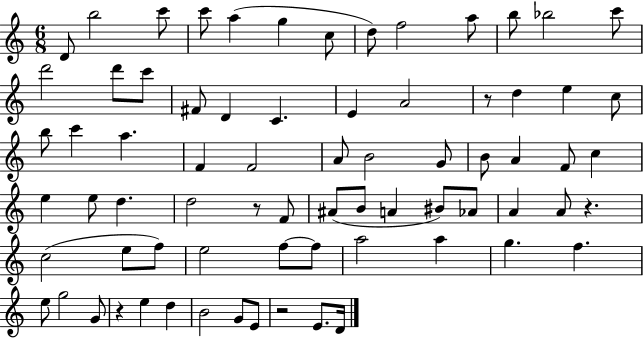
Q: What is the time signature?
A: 6/8